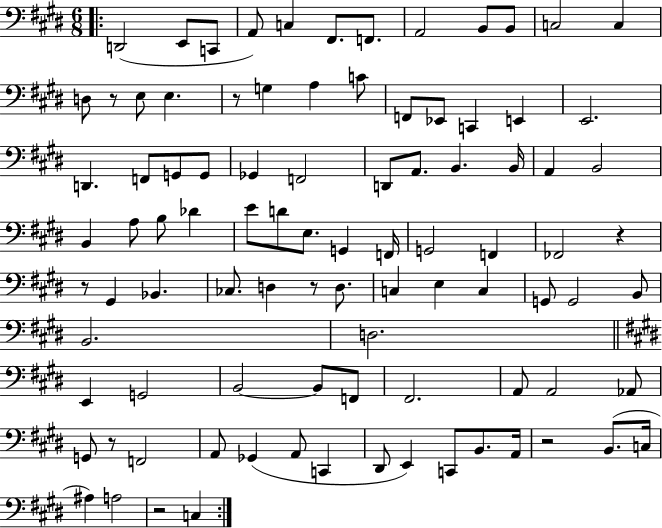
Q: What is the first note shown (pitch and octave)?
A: D2